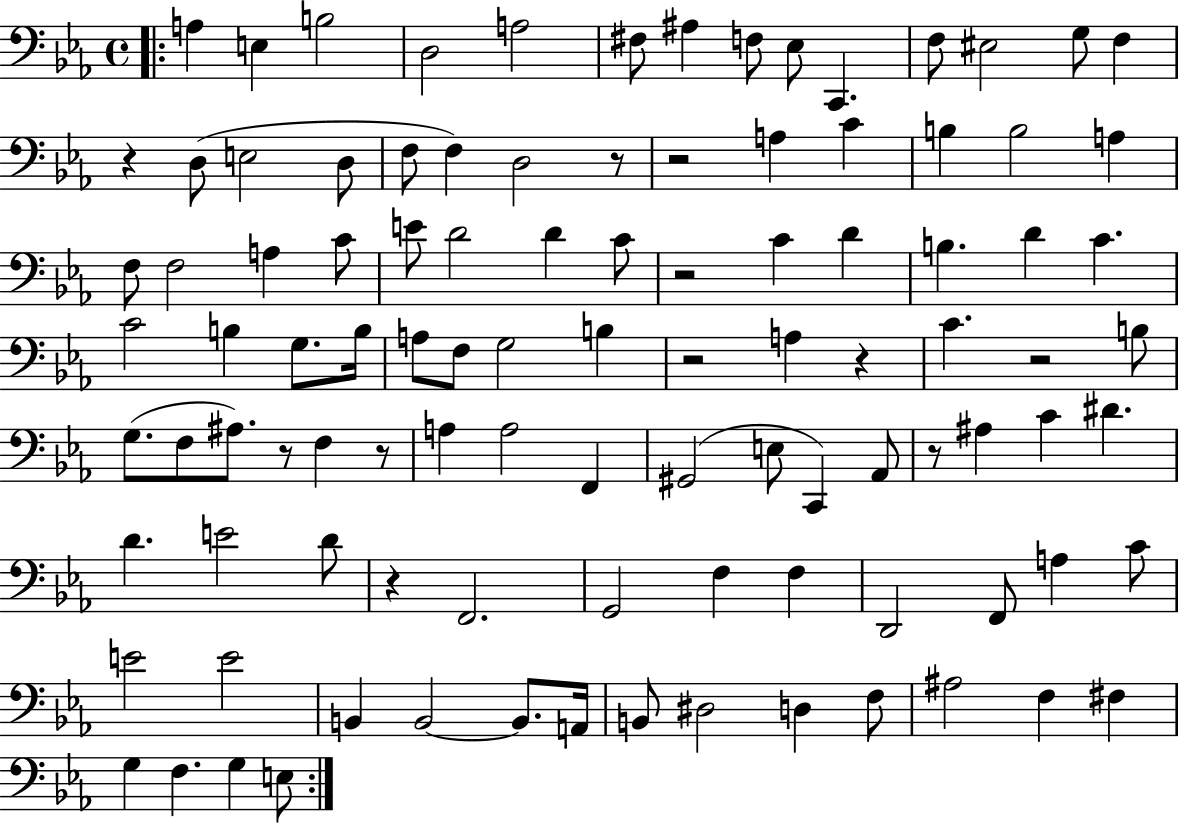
{
  \clef bass
  \time 4/4
  \defaultTimeSignature
  \key ees \major
  \repeat volta 2 { \bar ".|:" a4 e4 b2 | d2 a2 | fis8 ais4 f8 ees8 c,4. | f8 eis2 g8 f4 | \break r4 d8( e2 d8 | f8 f4) d2 r8 | r2 a4 c'4 | b4 b2 a4 | \break f8 f2 a4 c'8 | e'8 d'2 d'4 c'8 | r2 c'4 d'4 | b4. d'4 c'4. | \break c'2 b4 g8. b16 | a8 f8 g2 b4 | r2 a4 r4 | c'4. r2 b8 | \break g8.( f8 ais8.) r8 f4 r8 | a4 a2 f,4 | gis,2( e8 c,4) aes,8 | r8 ais4 c'4 dis'4. | \break d'4. e'2 d'8 | r4 f,2. | g,2 f4 f4 | d,2 f,8 a4 c'8 | \break e'2 e'2 | b,4 b,2~ b,8. a,16 | b,8 dis2 d4 f8 | ais2 f4 fis4 | \break g4 f4. g4 e8 | }
}